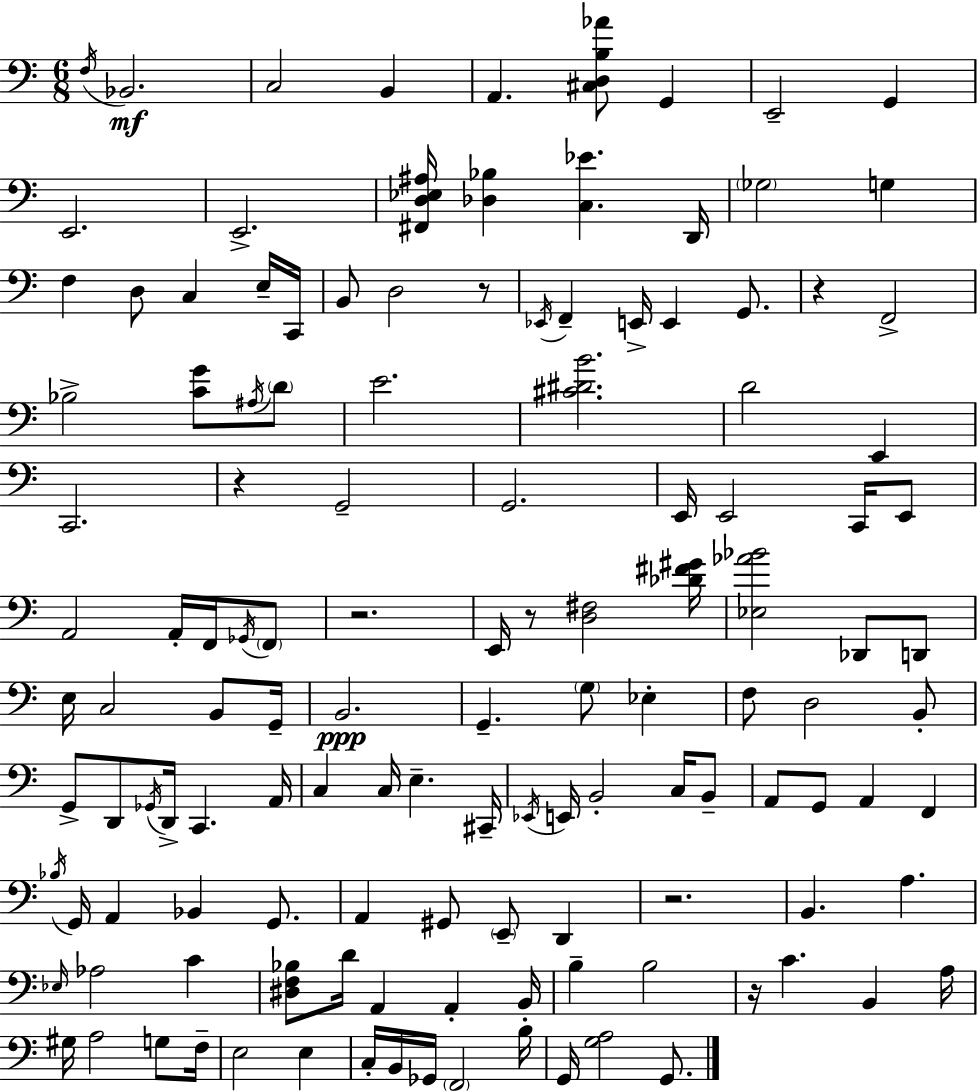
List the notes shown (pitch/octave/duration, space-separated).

{F3/s} Bb2/h. C3/h B2/q A2/q. [C#3,D3,B3,Ab4]/e G2/q E2/h G2/q E2/h. E2/h. [F#2,D3,Eb3,A#3]/s [Db3,Bb3]/q [C3,Eb4]/q. D2/s Gb3/h G3/q F3/q D3/e C3/q E3/s C2/s B2/e D3/h R/e {Eb2/s} F2/q E2/s E2/q G2/e. R/q F2/h Bb3/h [C4,G4]/e {A#3/s} D4/e E4/h. [C#4,D#4,B4]/h. D4/h E2/q C2/h. R/q G2/h G2/h. E2/s E2/h C2/s E2/e A2/h A2/s F2/s {Gb2/s} F2/e R/h. E2/s R/e [D3,F#3]/h [Db4,F#4,G#4]/s [Eb3,Ab4,Bb4]/h Db2/e D2/e E3/s C3/h B2/e G2/s B2/h. G2/q. G3/e Eb3/q F3/e D3/h B2/e G2/e D2/e {Gb2/s} D2/s C2/q. A2/s C3/q C3/s E3/q. C#2/s {Eb2/s} E2/s B2/h C3/s B2/e A2/e G2/e A2/q F2/q {Bb3/s} G2/s A2/q Bb2/q G2/e. A2/q G#2/e E2/e D2/q R/h. B2/q. A3/q. {Eb3/s} Ab3/h C4/q [D#3,F3,Bb3]/e D4/s A2/q A2/q B2/s B3/q B3/h R/s C4/q. B2/q A3/s G#3/s A3/h G3/e F3/s E3/h E3/q C3/s B2/s Gb2/s F2/h B3/s G2/s [G3,A3]/h G2/e.